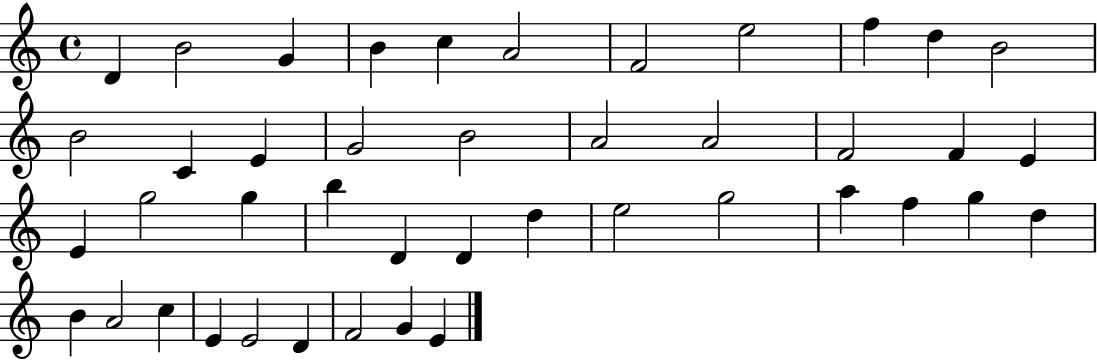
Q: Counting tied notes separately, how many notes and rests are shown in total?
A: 43